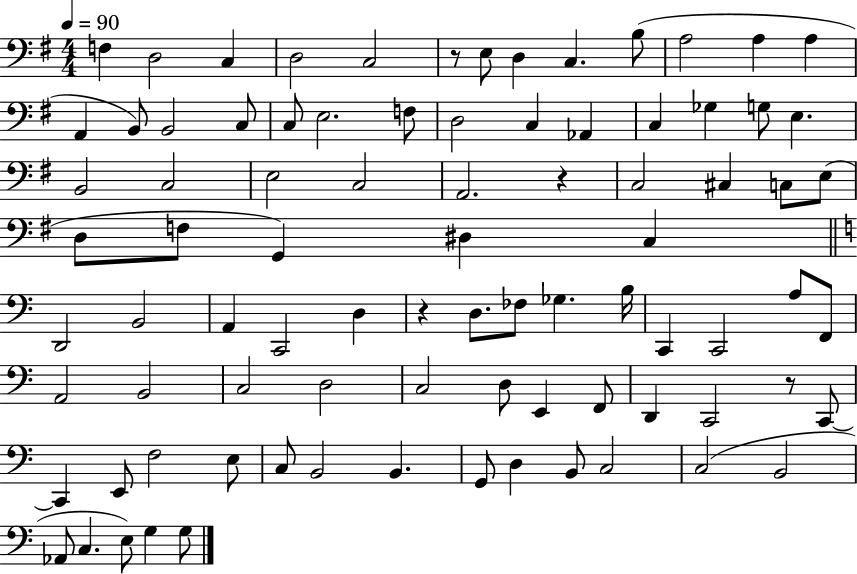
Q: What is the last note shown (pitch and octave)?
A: G3